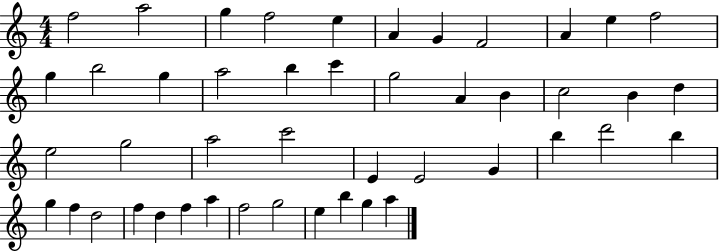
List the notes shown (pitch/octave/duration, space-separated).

F5/h A5/h G5/q F5/h E5/q A4/q G4/q F4/h A4/q E5/q F5/h G5/q B5/h G5/q A5/h B5/q C6/q G5/h A4/q B4/q C5/h B4/q D5/q E5/h G5/h A5/h C6/h E4/q E4/h G4/q B5/q D6/h B5/q G5/q F5/q D5/h F5/q D5/q F5/q A5/q F5/h G5/h E5/q B5/q G5/q A5/q